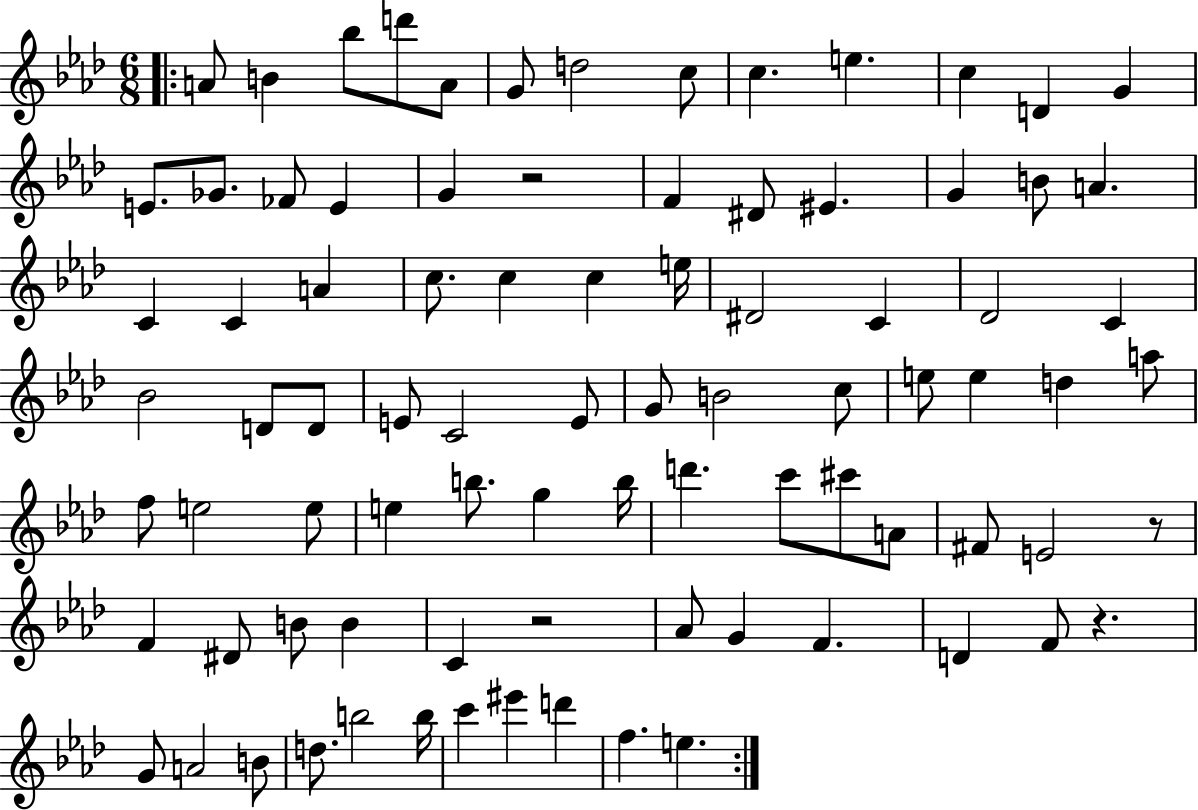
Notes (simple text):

A4/e B4/q Bb5/e D6/e A4/e G4/e D5/h C5/e C5/q. E5/q. C5/q D4/q G4/q E4/e. Gb4/e. Fb4/e E4/q G4/q R/h F4/q D#4/e E#4/q. G4/q B4/e A4/q. C4/q C4/q A4/q C5/e. C5/q C5/q E5/s D#4/h C4/q Db4/h C4/q Bb4/h D4/e D4/e E4/e C4/h E4/e G4/e B4/h C5/e E5/e E5/q D5/q A5/e F5/e E5/h E5/e E5/q B5/e. G5/q B5/s D6/q. C6/e C#6/e A4/e F#4/e E4/h R/e F4/q D#4/e B4/e B4/q C4/q R/h Ab4/e G4/q F4/q. D4/q F4/e R/q. G4/e A4/h B4/e D5/e. B5/h B5/s C6/q E#6/q D6/q F5/q. E5/q.